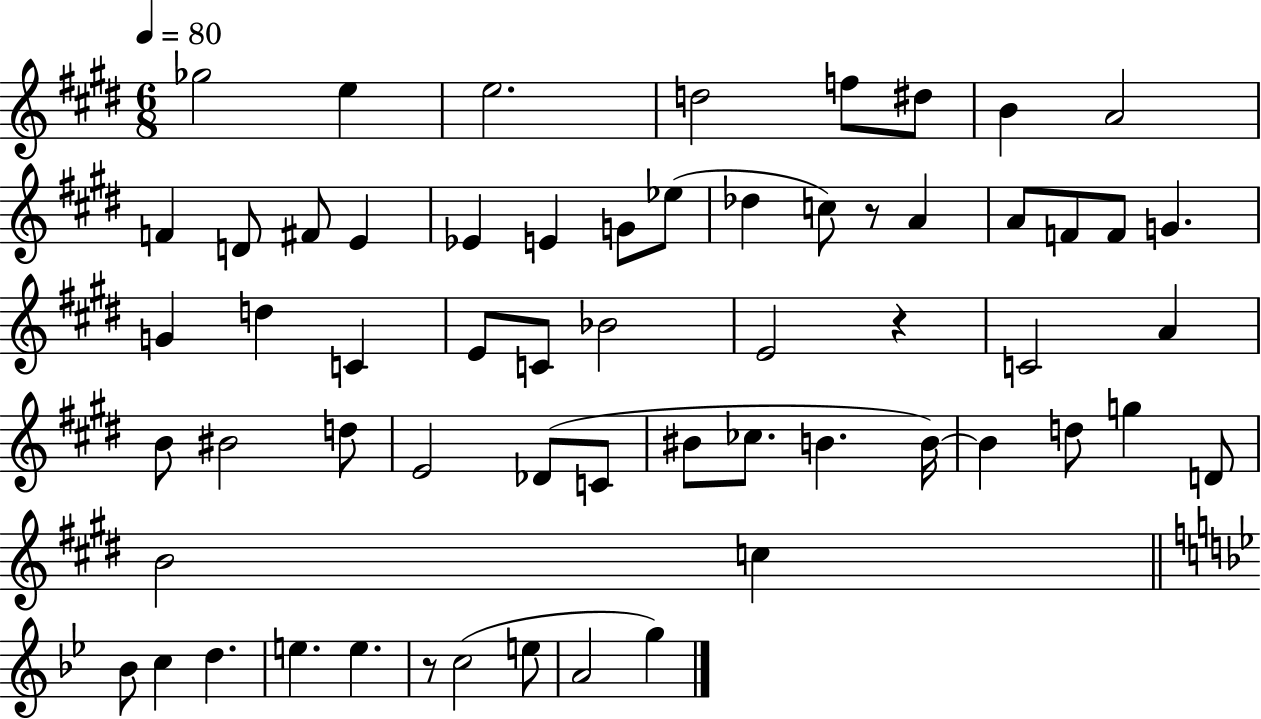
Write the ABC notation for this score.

X:1
T:
M:6/8
L:1/8
Q:1/4=80
K:E
_g4 e2 | e6 | =d4 =f ^d | B2 A4 |
=F2 =D ^F E2 | _E2 =E2 =G (_e | _d2 =c) z A2 | A =F =F =G3 |
=G2 =d2 =C2 | E =C _B4 | E4 z2 | =C4 A2 |
B ^B4 =d | E4 (_D =C | ^B _c3/2 =B3 =B/2-) | B2 =d =g2 =D |
B4 =c2 ||
K:Gm
B c2 d3 | =e3 =e3 | z (c4 =e | A4 g2) |]